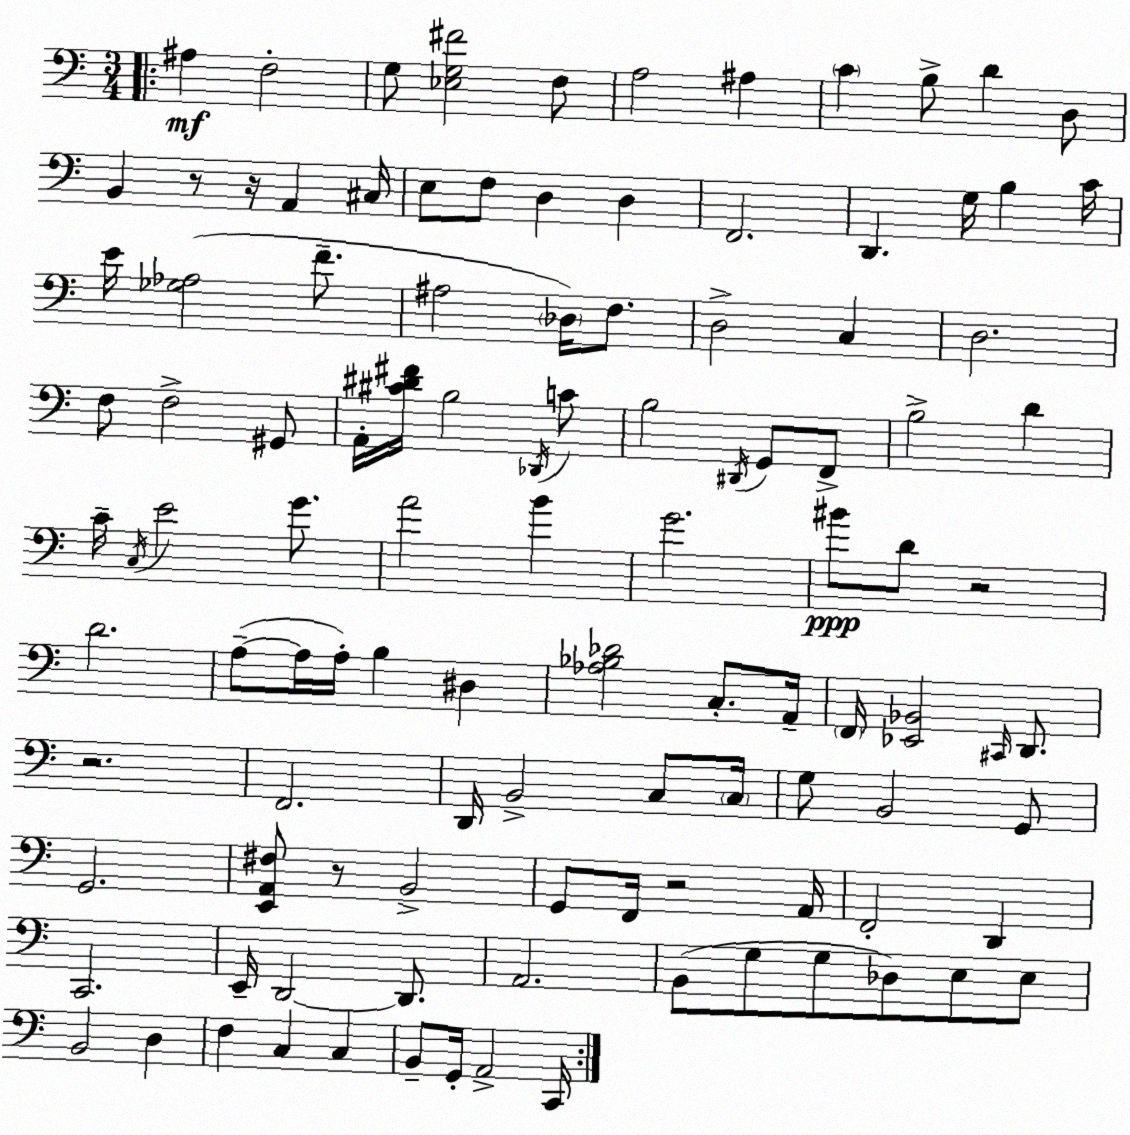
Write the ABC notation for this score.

X:1
T:
M:3/4
L:1/8
K:C clef=bass
|: !mf!^A,2 .F,4 | G, [_E,G,^F]4 =F, | A,4 ^A,2 | C2 !accent!B, D2 D, |
B,,2 z z/2 A,,2 ^C,/2 | E, F, D,2 D,2 | F,,6 | D,,3 G,/2 B,2 C/2 |
E/2 ([_G,_A,]4 !tenuto!F3/2 | ^A,4 _D,/2) F,3/2 | !accent!D,4 C,2 | D,6 |
F, !accent!F,4 ^G,, | .A,,/2 [^C^D^F]/2 B,4 {/_D,,/2} =C | B,4 {/^D,,/2} G,, !accent!F,, | !accent!B,4 D2 |
!tenuto!C/2 {/C,/2} E4 G3/2 | A4 B2 | G6 | !ppp!^B D z4 |
D6 | (!tenuto!A,- A,/2 .A,/2) B,2 ^D,2 | [_A,_B,_D]4 .C,3/2 !tenuto!=A,,/2 | F,,/2 [_E,,_B,,]4 {^C,,/2} D,,3/2 |
z6 | F,,6 | D,,/2 !accent!B,,4 C, C,/2 | G, B,,4 G,, |
G,,6 | [E,,A,,^F,] z !accent!B,,4 | G,, F,,/2 z4 A,,/2 | .F,,4 D,,2 |
C,,6 | !tenuto!E,,/2 D,,4- D,,3/2 | A,,6 | (B,, G, G, _D,) E, E, |
B,,4 D,2 | F,2 C,2 C,2 | !tenuto!B,, .G,,/2 !accent!A,,4 C,,/2 :|